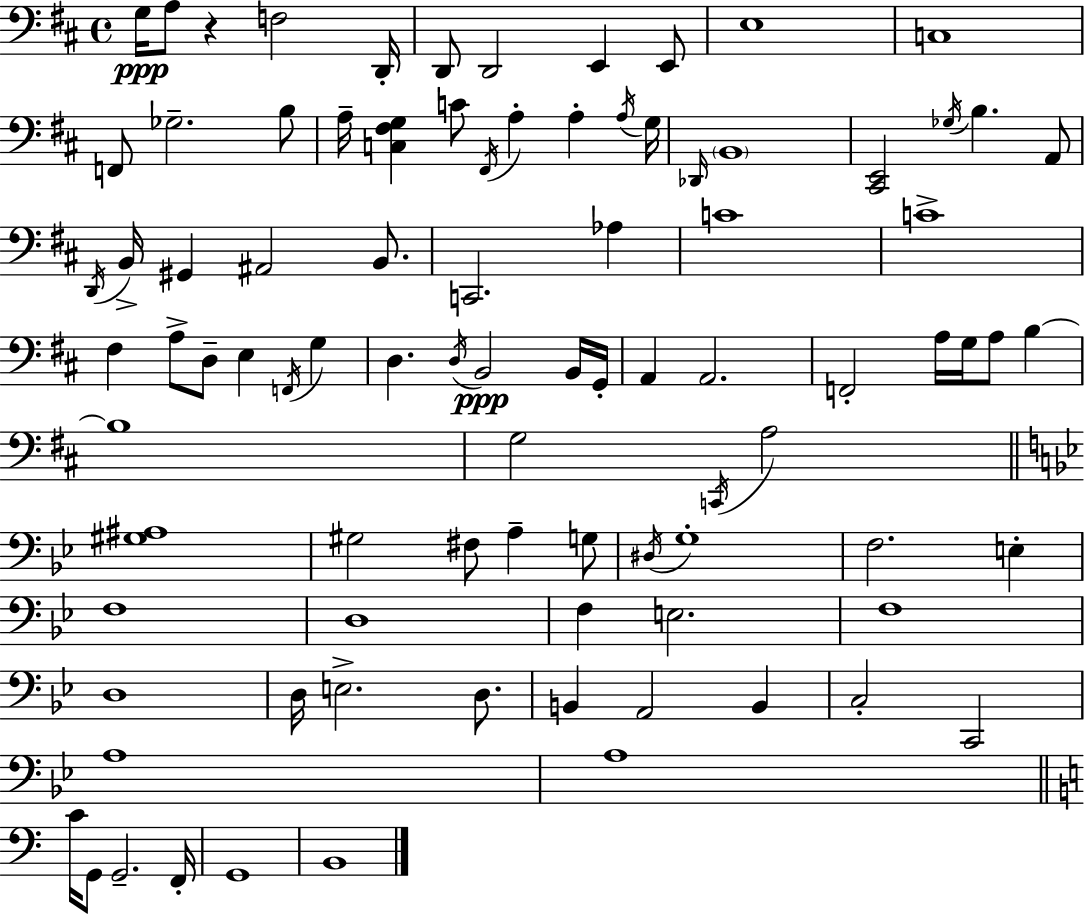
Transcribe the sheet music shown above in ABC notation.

X:1
T:
M:C
L:1/8
K:D clef=bass
!ppp!G,/2 A, z2 =F,4 .D,,/2 | D,, D,,4 E,,2 E,, | E,8 | =C,8 |
=F,, !tenuto!_G,6 B, | !tenuto!A,/2 [=C,F,G,]2 =C {/F,,/2} .A,2 .A,2 {/A,/2} G,/2 | {_D,,/2} B,,8 | [C,,E,,]4 {/_G,/2} B,3 A,, |
{/D,,/2} !accent!B,,/2 ^G,,2 ^A,,4 B,,3/2 | =C,,6 _A,2 | =C8 | !accent!=C8 |
F,2 !accent!A, !tenuto!D, E,2 {/=F,,/2} G,2 | D,3 {/D,/2} !ppp!B,,4 B,,/2 .G,,/2 | A,,2 A,,6 | .=F,,4 A,/2 G,/2 A, B,2- |
B,8 | G,4 {/=C,,/2} A,4 ||
K:Gm clef=bass
[^G,^A,]8 | ^G,4 ^F, !tenuto!A,2 =G, | {/^D,/2} .G,8 | F,6 .=E,2 |
F,8 | D,8 | F,2 =E,6 | F,8 |
D,8 | D,/2 !accent!=E,6 D,3/2 | =B,,2 A,,4 =B,,2 | .C,4 C,,4 |
A,8 | A,8 ||
K:C clef=bass
C/2 G,, !tenuto!G,,6 .F,,/2 | G,,8 | B,,8 |]